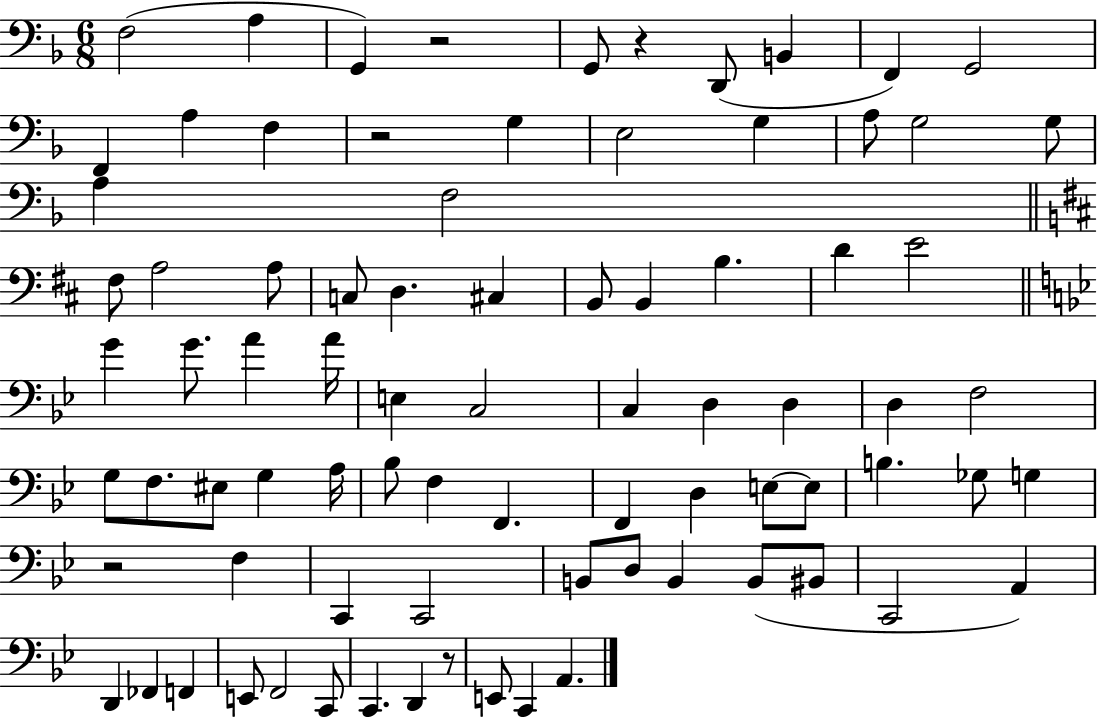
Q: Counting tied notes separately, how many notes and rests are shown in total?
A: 82